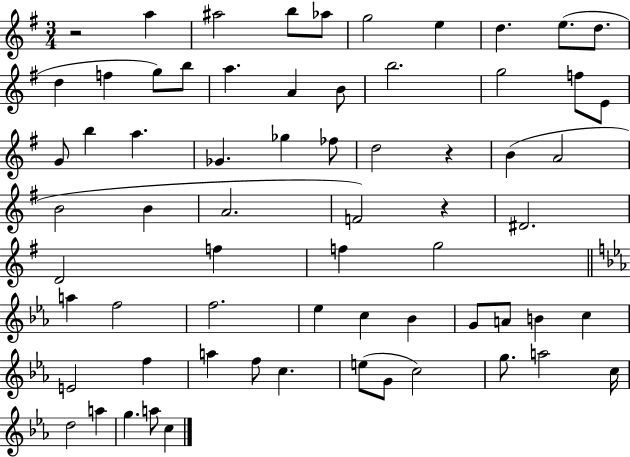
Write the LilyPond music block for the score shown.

{
  \clef treble
  \numericTimeSignature
  \time 3/4
  \key g \major
  r2 a''4 | ais''2 b''8 aes''8 | g''2 e''4 | d''4. e''8.( d''8. | \break d''4 f''4 g''8) b''8 | a''4. a'4 b'8 | b''2. | g''2 f''8 e'8 | \break g'8 b''4 a''4. | ges'4. ges''4 fes''8 | d''2 r4 | b'4( a'2 | \break b'2 b'4 | a'2. | f'2) r4 | dis'2. | \break d'2 f''4 | f''4 g''2 | \bar "||" \break \key ees \major a''4 f''2 | f''2. | ees''4 c''4 bes'4 | g'8 a'8 b'4 c''4 | \break e'2 f''4 | a''4 f''8 c''4. | e''8( g'8 c''2) | g''8. a''2 c''16 | \break d''2 a''4 | g''4. a''8 c''4 | \bar "|."
}